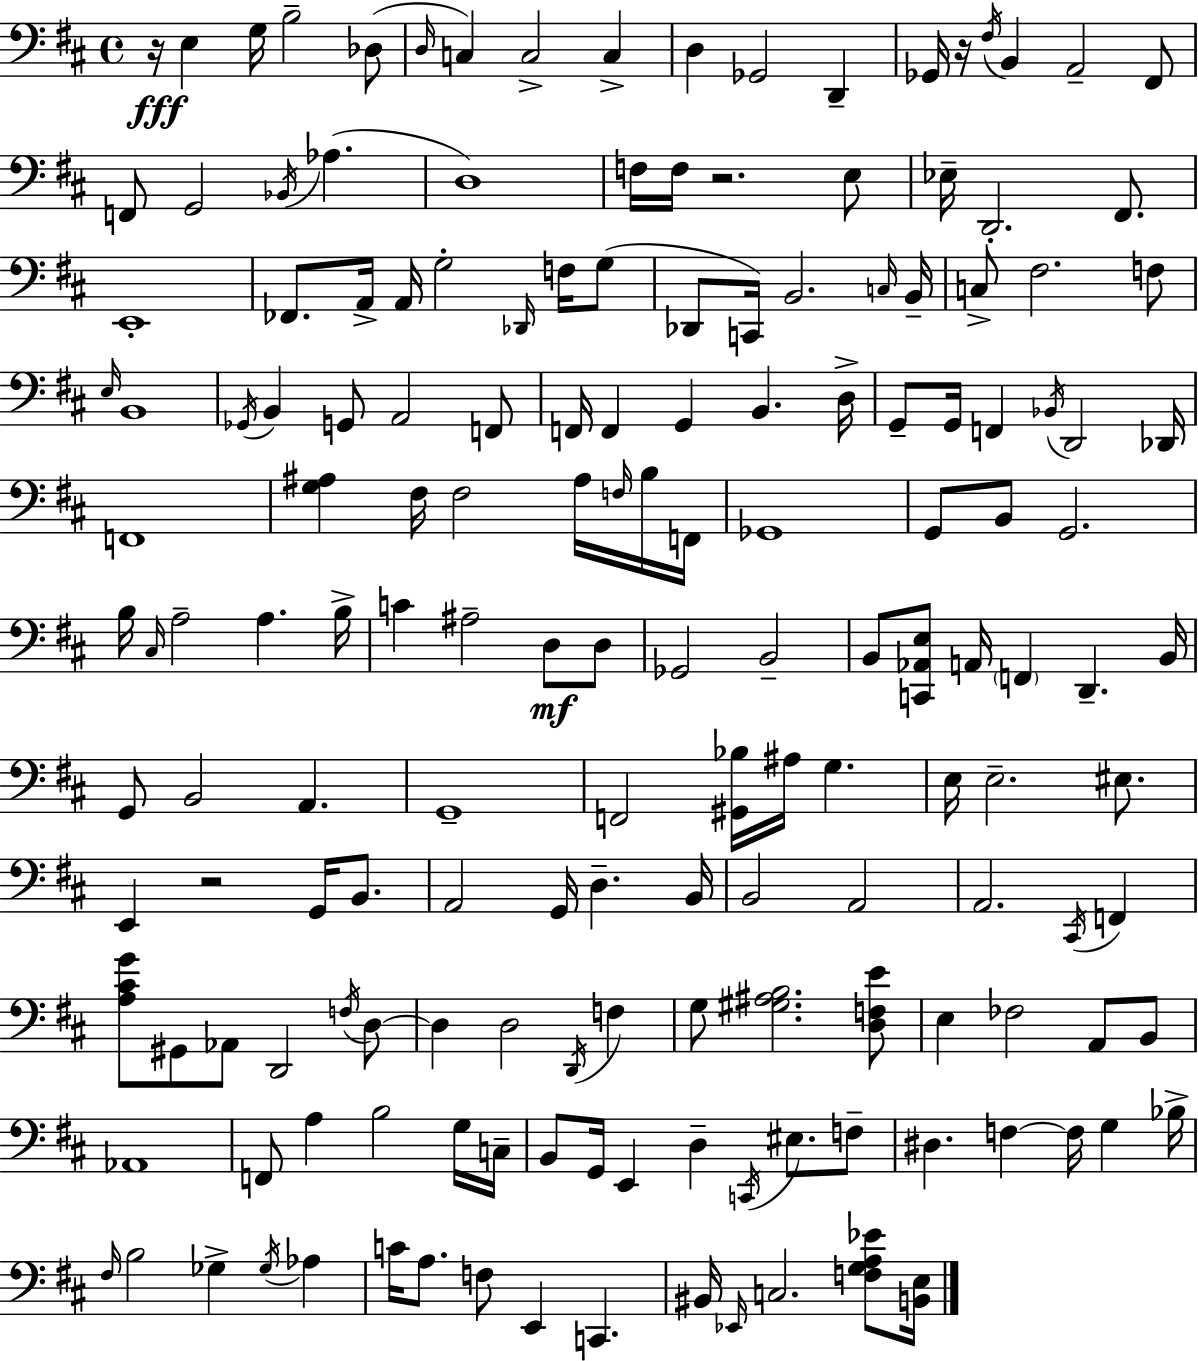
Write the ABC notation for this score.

X:1
T:
M:C
L:1/8
K:D clef=bass
!fff!z/2 E,2 G,/2 !tenuto!B,4 (_D, | {D,/2} =C,2) !accent!=C,4 !accent!=C,2 | D,2 _G,,4 !tenuto!D,,2 | _G,,/2 z/2 {/F,/2} B,,2 !tenuto!A,,4 F,, |
=F,, G,,4 {/_B,,/2} (_A,3 | D,8) | =F,/2 =F,/2 z6 E, | !tenuto!_E,/2 .D,,6 F,,3/2 |
.E,,8 | _F,,3/2 !accent!A,,/2 A,,/2 .G,4 {_D,,/2} =F,/2 (G, | _D,, =C,,/2) B,,6 {=C,/2} !tenuto!B,,/2 | !accent!=C, F,6 =F, |
{E,/2} B,,8 | {/_G,,/2} B,,2 =G,, A,,4 =F,, | =F,,/2 =F,,2 G,,2 B,,3 !accent!D,/2 | !tenuto!G,, G,,/2 =F,,2 {/_B,,/2} D,,4 _D,,/2 |
=F,,8 | [G,^A,]2 F,/2 F,4 ^A,/2 {=F,/2} B,/2 =F,,/2 | _G,,8 | G,, B,, G,,6 |
B,/2 {C,/2} !tenuto!A,4 A,3 !accent!B,/2 | =C2 !tenuto!^A,4 !mf!D, D, | _G,,4 !tenuto!B,,4 | B,, [=C,,_A,,E,] =A,,/2 =F,,2 !tenuto!D,,3 B,,/2 |
G,, B,,4 A,,3 | !tenuto!G,,8 | =F,,4 [^G,,_B,]/2 ^A,/2 =G,3 | E,/2 !tenuto!E,6 ^E,3/2 |
E,,2 z4 G,,/2 B,,3/2 | A,,4 G,,/2 !tenuto!D,3 B,,/2 | B,,4 A,,4 | A,,6 {/C,,/2} =F,,2 |
[A,CG] ^G,, _A,, D,,4 {/=F,/2} D,- | D,2 D,4 {/D,,/2} =F,2 | G, [^G,^A,B,]6 [D,=F,E] | E,2 _F,4 A,, B,, |
_A,,8 | =F,, A,2 B,4 G,/2 !tenuto!=C,/2 | B,, G,,/2 E,,2 !tenuto!D,2 {/=C,,/2} ^E,3/2 !tenuto!=F, | ^D,3 =F,2- =F,/2 G,2 !accent!_B,/2 |
{F,/2} B,4 !accent!_G,2 {/_G,/2} _A,2 | =C/2 A,3/2 =F, E,,2 =C,,3 | ^B,,/2 {_E,,/2} =C,6 [=F,G,A,_E] [=B,,=E,]/2 |]